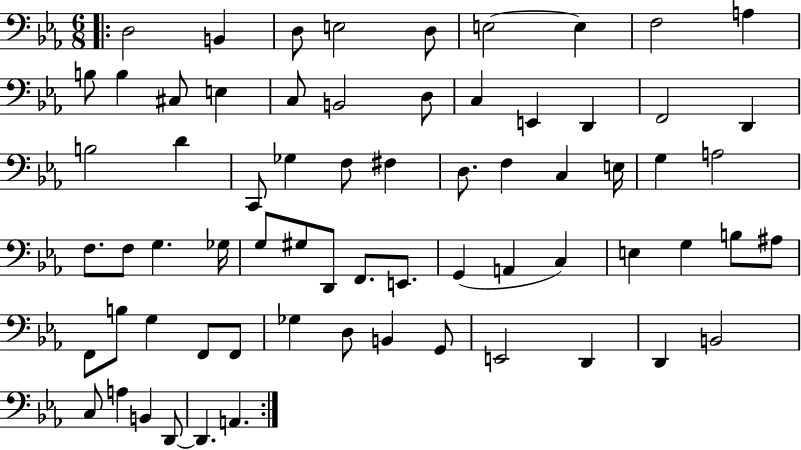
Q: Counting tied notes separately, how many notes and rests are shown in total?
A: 68